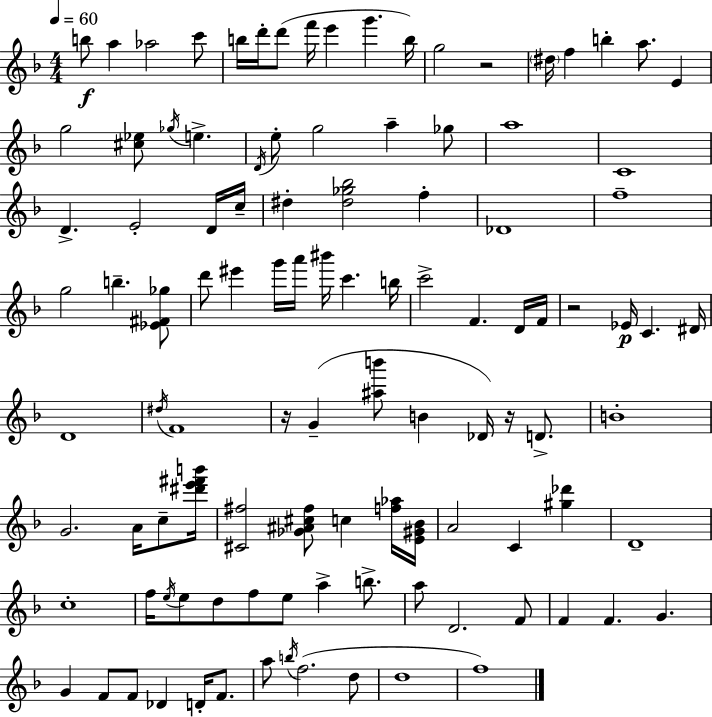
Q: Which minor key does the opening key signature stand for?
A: D minor